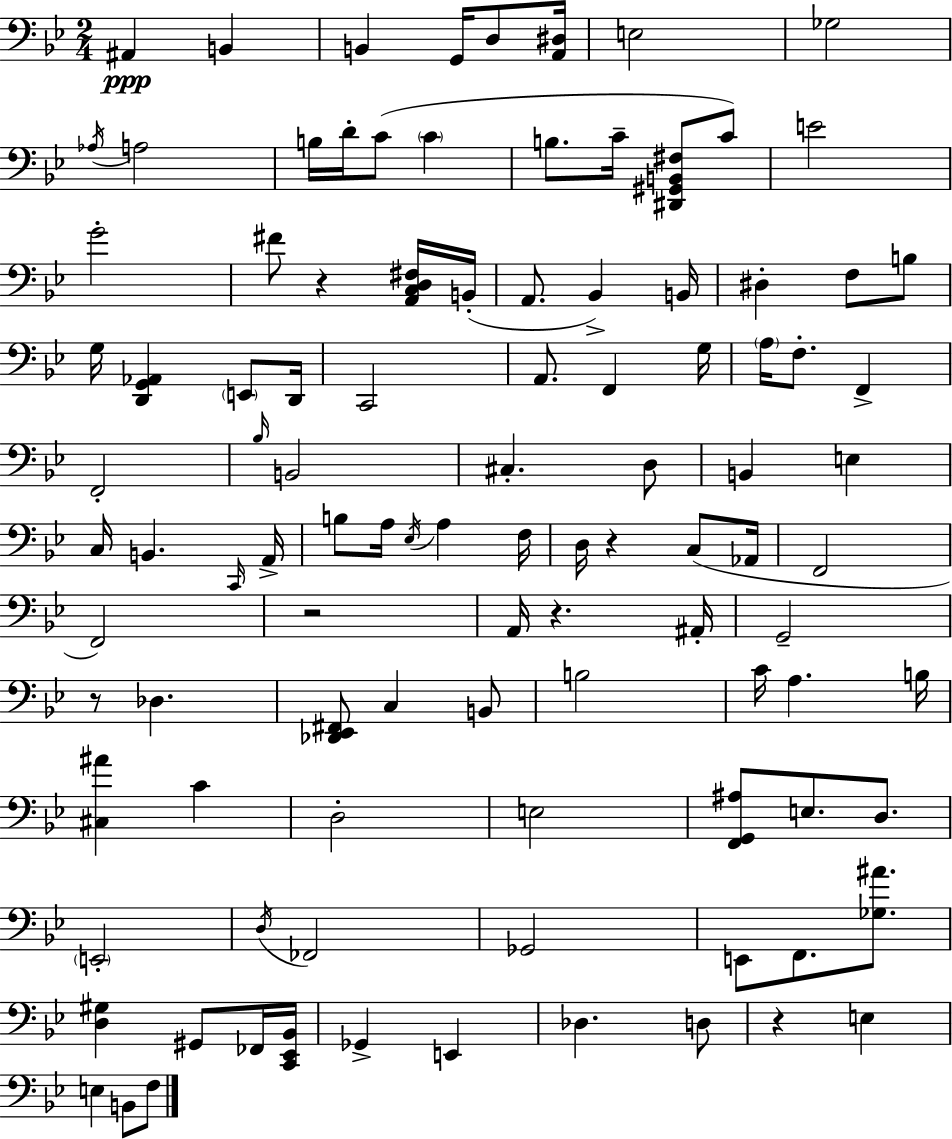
{
  \clef bass
  \numericTimeSignature
  \time 2/4
  \key bes \major
  ais,4\ppp b,4 | b,4 g,16 d8 <a, dis>16 | e2 | ges2 | \break \acciaccatura { aes16 } a2 | b16 d'16-. c'8( \parenthesize c'4 | b8. c'16-- <dis, gis, b, fis>8 c'8) | e'2 | \break g'2-. | fis'8 r4 <a, c d fis>16 b,16-.( | a,8. bes,4->) b,16 | dis4-. f8 b8 | \break g16 <d, g, aes,>4 \parenthesize e,8 d,16 | c,2 | a,8. f,4 g16 | \parenthesize a16 f8.-. f,4-> | \break f,2-. | \grace { bes16 } b,2 | cis4.-. d8 | b,4 e4 | \break c16 b,4. \grace { c,16 } a,16-> | b8 a16 \acciaccatura { ees16 } a4 f16 | d16 r4 c8( aes,16 | f,2 | \break f,2) | r2 | a,16 r4. ais,16-. | g,2-- | \break r8 des4. | <des, ees, fis,>8 c4 b,8 | b2 | c'16 a4. b16 | \break <cis ais'>4 c'4 | d2-. | e2 | <f, g, ais>8 e8. d8. | \break \parenthesize e,2-. | \acciaccatura { d16 } fes,2 | ges,2 | e,8 f,8. <ges ais'>8. | \break <d gis>4 gis,8 fes,16 <c, ees, bes,>16 | ges,4-> e,4 | des4. d8 | r4 e4 | \break e4 b,8 f8 | \bar "|."
}